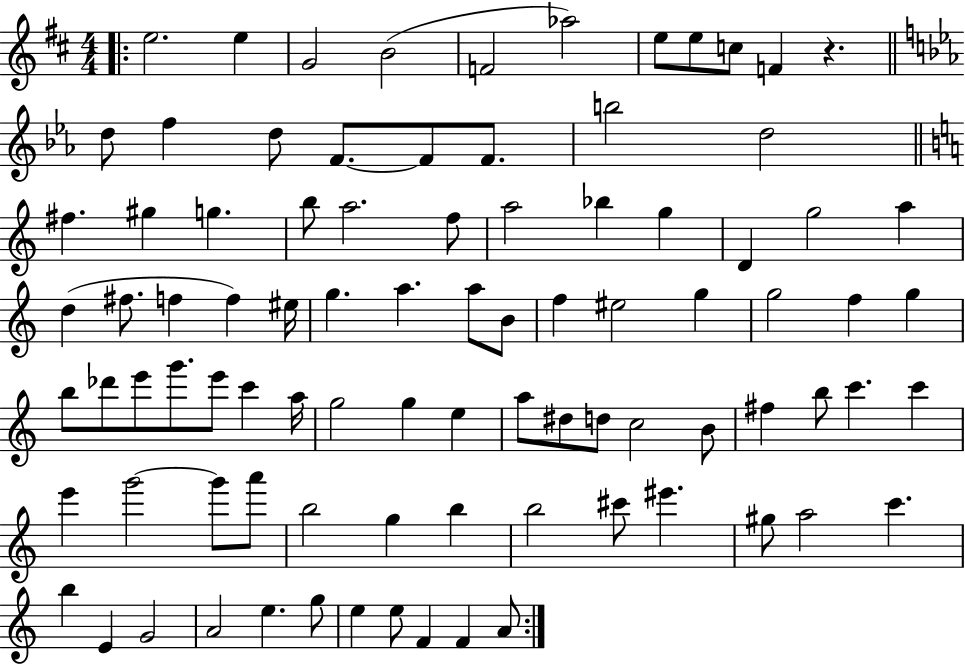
{
  \clef treble
  \numericTimeSignature
  \time 4/4
  \key d \major
  \repeat volta 2 { \bar ".|:" e''2. e''4 | g'2 b'2( | f'2 aes''2) | e''8 e''8 c''8 f'4 r4. | \break \bar "||" \break \key c \minor d''8 f''4 d''8 f'8.~ f'8 f'8. | b''2 d''2 | \bar "||" \break \key a \minor fis''4. gis''4 g''4. | b''8 a''2. f''8 | a''2 bes''4 g''4 | d'4 g''2 a''4 | \break d''4( fis''8. f''4 f''4) eis''16 | g''4. a''4. a''8 b'8 | f''4 eis''2 g''4 | g''2 f''4 g''4 | \break b''8 des'''8 e'''8 g'''8. e'''8 c'''4 a''16 | g''2 g''4 e''4 | a''8 dis''8 d''8 c''2 b'8 | fis''4 b''8 c'''4. c'''4 | \break e'''4 g'''2~ g'''8 a'''8 | b''2 g''4 b''4 | b''2 cis'''8 eis'''4. | gis''8 a''2 c'''4. | \break b''4 e'4 g'2 | a'2 e''4. g''8 | e''4 e''8 f'4 f'4 a'8 | }
}